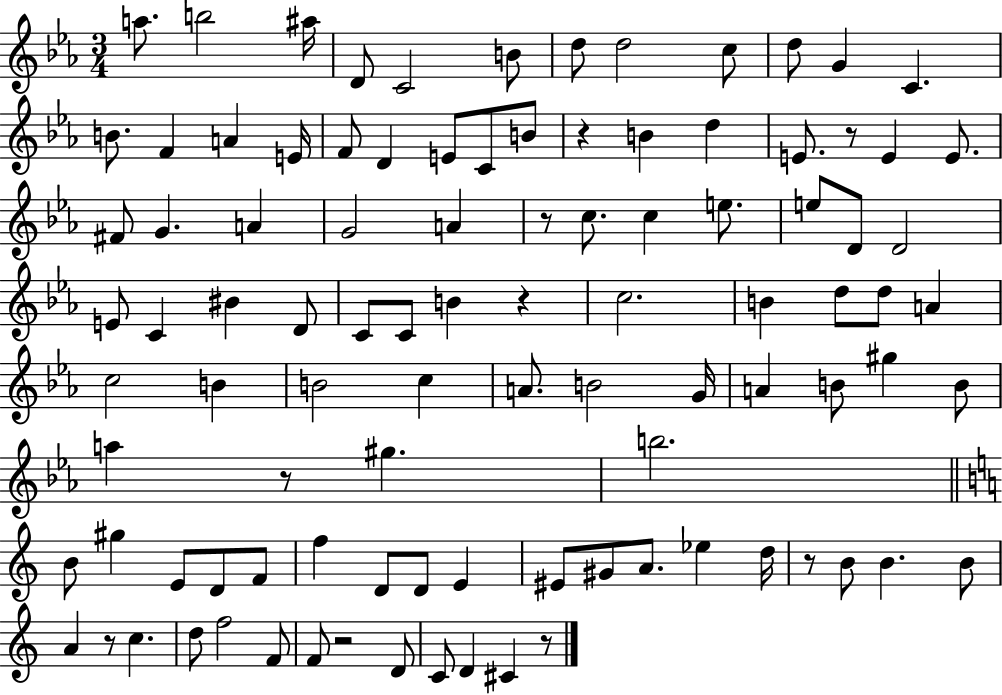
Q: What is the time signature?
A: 3/4